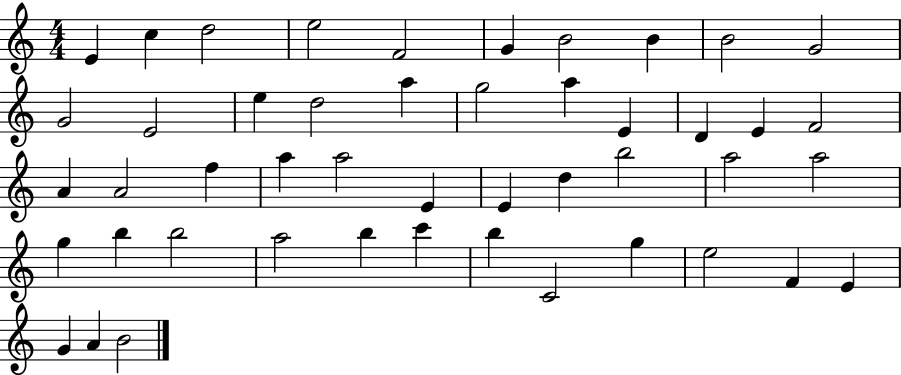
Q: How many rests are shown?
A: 0